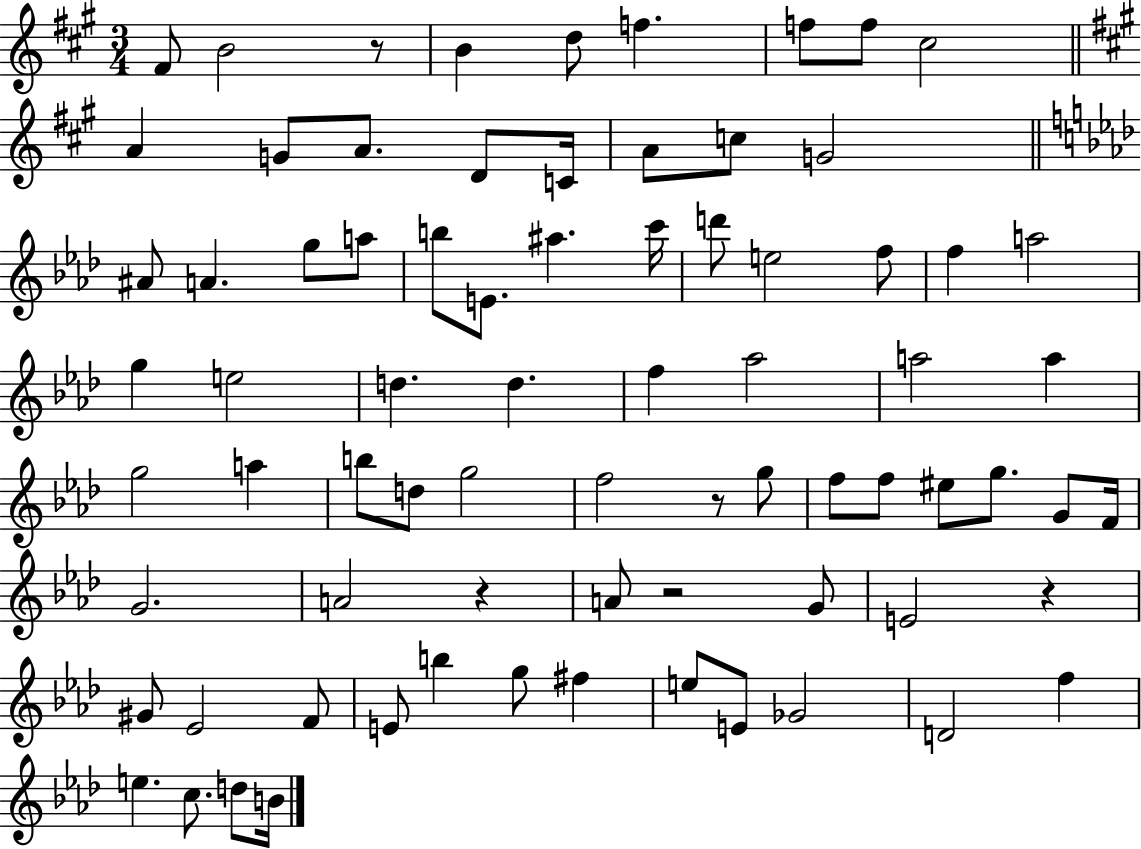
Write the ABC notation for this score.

X:1
T:
M:3/4
L:1/8
K:A
F B4 z | B2 d =f3 | =f =f c4 ||
K:A
A2 =G A3/2 D =C/2 | A =c =G4 ||
K:Ab
^A =A3 g =a | =b =E3/2 ^a3 c'/2 | =d' =e4 f | f2 =a4 |
g2 =e4 | =d3 =d3 | f2 a4 | =a4 =a2 |
g4 =a2 | =b =d g4 | f4 z g | f f ^e g3/2 G F/2 |
G6 | =A4 z2 | =A z4 G | =E4 z2 |
^G E4 F | =E =b2 g ^f2 | =e =E _G4 | =D4 f2 |
=e3 c3/2 =d =B/2 |]